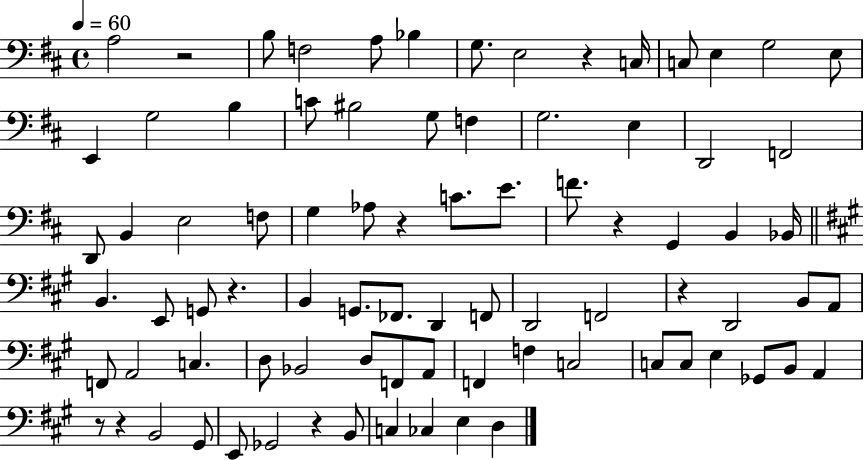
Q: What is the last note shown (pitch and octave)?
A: D3